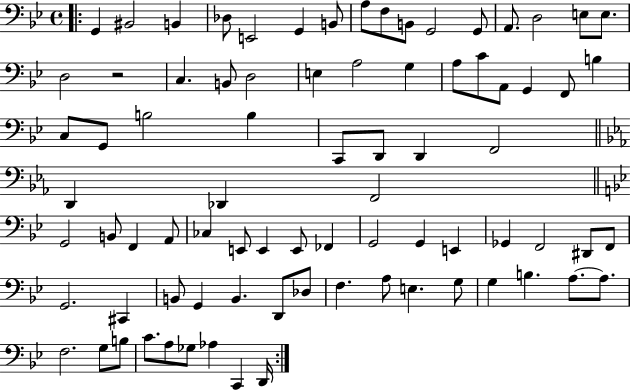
G2/q B#2/h B2/q Db3/e E2/h G2/q B2/e A3/e F3/e B2/e G2/h G2/e A2/e. D3/h E3/e E3/e. D3/h R/h C3/q. B2/e D3/h E3/q A3/h G3/q A3/e C4/e A2/e G2/q F2/e B3/q C3/e G2/e B3/h B3/q C2/e D2/e D2/q F2/h D2/q Db2/q F2/h G2/h B2/e F2/q A2/e Cb3/q E2/e E2/q E2/e Fb2/q G2/h G2/q E2/q Gb2/q F2/h D#2/e F2/e G2/h. C#2/q B2/e G2/q B2/q. D2/e Db3/e F3/q. A3/e E3/q. G3/e G3/q B3/q. A3/e. A3/e. F3/h. G3/e B3/e C4/e. A3/e Gb3/e Ab3/q C2/q D2/s